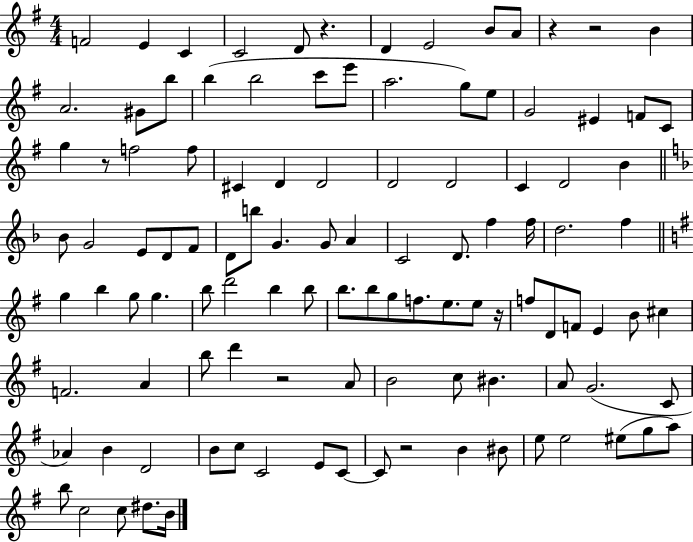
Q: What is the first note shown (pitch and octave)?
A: F4